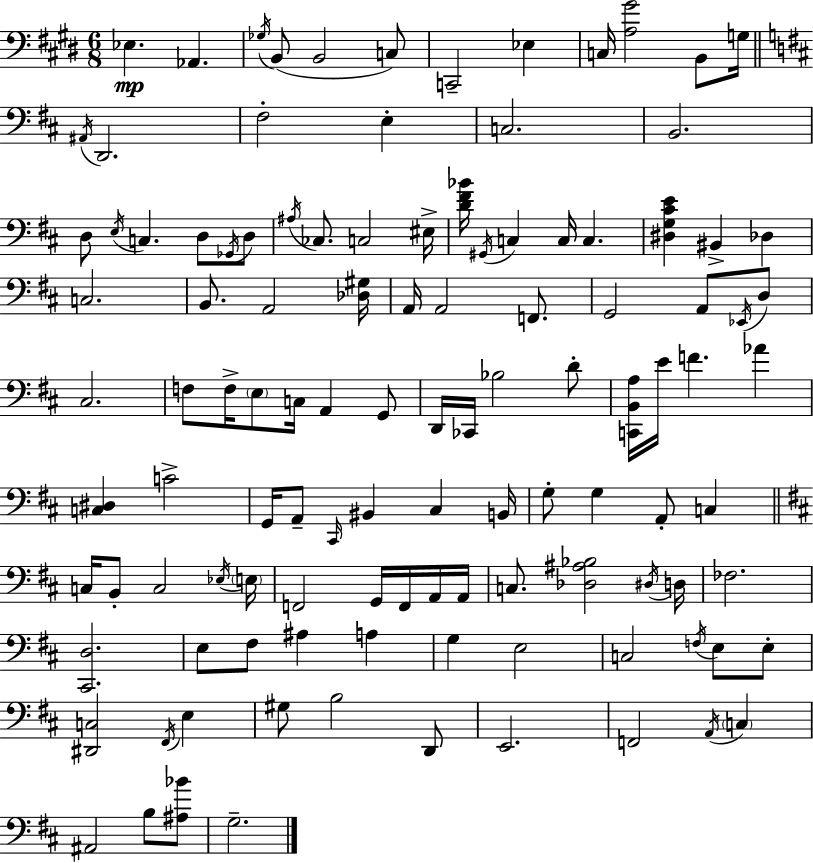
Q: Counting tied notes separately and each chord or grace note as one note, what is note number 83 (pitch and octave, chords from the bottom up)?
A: A2